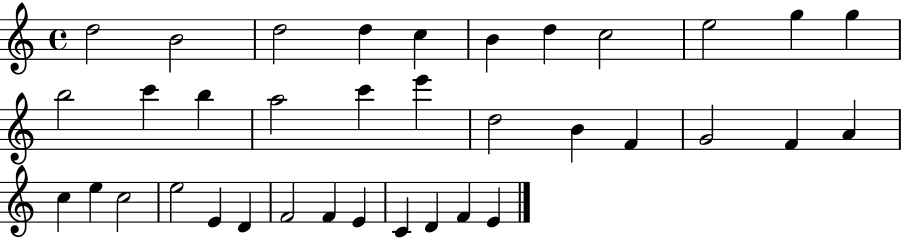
D5/h B4/h D5/h D5/q C5/q B4/q D5/q C5/h E5/h G5/q G5/q B5/h C6/q B5/q A5/h C6/q E6/q D5/h B4/q F4/q G4/h F4/q A4/q C5/q E5/q C5/h E5/h E4/q D4/q F4/h F4/q E4/q C4/q D4/q F4/q E4/q